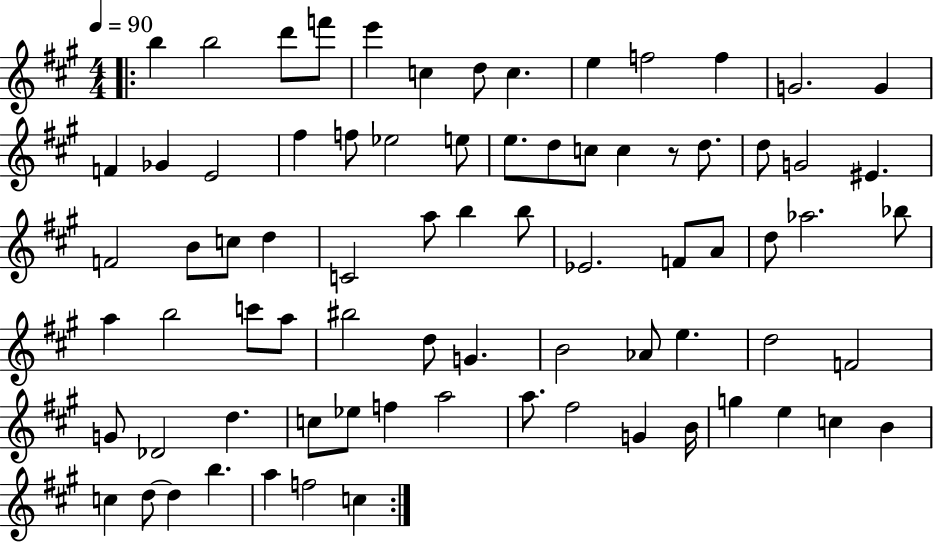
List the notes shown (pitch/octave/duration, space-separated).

B5/q B5/h D6/e F6/e E6/q C5/q D5/e C5/q. E5/q F5/h F5/q G4/h. G4/q F4/q Gb4/q E4/h F#5/q F5/e Eb5/h E5/e E5/e. D5/e C5/e C5/q R/e D5/e. D5/e G4/h E#4/q. F4/h B4/e C5/e D5/q C4/h A5/e B5/q B5/e Eb4/h. F4/e A4/e D5/e Ab5/h. Bb5/e A5/q B5/h C6/e A5/e B#5/h D5/e G4/q. B4/h Ab4/e E5/q. D5/h F4/h G4/e Db4/h D5/q. C5/e Eb5/e F5/q A5/h A5/e. F#5/h G4/q B4/s G5/q E5/q C5/q B4/q C5/q D5/e D5/q B5/q. A5/q F5/h C5/q